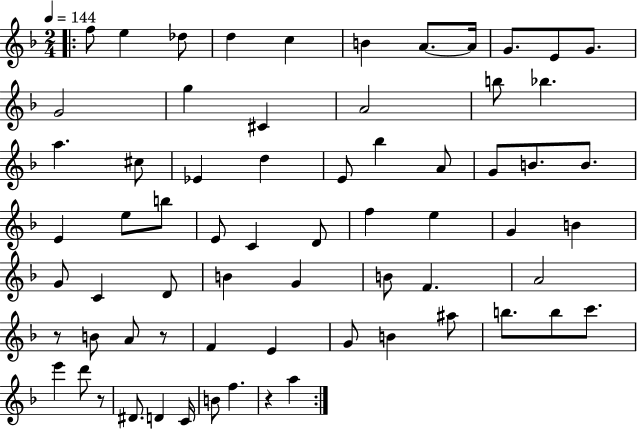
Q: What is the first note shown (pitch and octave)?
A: F5